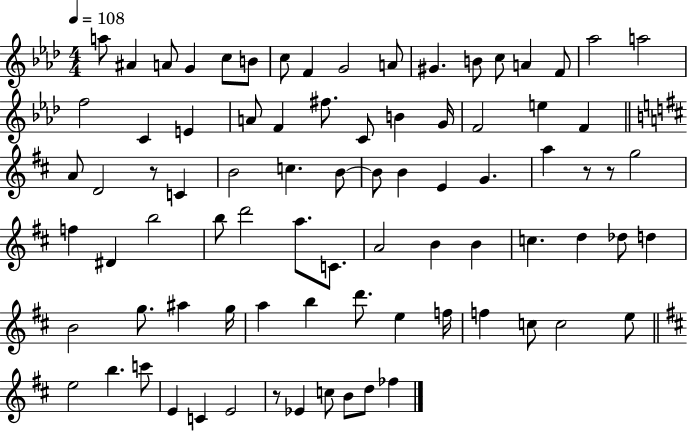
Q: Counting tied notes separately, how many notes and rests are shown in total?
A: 83